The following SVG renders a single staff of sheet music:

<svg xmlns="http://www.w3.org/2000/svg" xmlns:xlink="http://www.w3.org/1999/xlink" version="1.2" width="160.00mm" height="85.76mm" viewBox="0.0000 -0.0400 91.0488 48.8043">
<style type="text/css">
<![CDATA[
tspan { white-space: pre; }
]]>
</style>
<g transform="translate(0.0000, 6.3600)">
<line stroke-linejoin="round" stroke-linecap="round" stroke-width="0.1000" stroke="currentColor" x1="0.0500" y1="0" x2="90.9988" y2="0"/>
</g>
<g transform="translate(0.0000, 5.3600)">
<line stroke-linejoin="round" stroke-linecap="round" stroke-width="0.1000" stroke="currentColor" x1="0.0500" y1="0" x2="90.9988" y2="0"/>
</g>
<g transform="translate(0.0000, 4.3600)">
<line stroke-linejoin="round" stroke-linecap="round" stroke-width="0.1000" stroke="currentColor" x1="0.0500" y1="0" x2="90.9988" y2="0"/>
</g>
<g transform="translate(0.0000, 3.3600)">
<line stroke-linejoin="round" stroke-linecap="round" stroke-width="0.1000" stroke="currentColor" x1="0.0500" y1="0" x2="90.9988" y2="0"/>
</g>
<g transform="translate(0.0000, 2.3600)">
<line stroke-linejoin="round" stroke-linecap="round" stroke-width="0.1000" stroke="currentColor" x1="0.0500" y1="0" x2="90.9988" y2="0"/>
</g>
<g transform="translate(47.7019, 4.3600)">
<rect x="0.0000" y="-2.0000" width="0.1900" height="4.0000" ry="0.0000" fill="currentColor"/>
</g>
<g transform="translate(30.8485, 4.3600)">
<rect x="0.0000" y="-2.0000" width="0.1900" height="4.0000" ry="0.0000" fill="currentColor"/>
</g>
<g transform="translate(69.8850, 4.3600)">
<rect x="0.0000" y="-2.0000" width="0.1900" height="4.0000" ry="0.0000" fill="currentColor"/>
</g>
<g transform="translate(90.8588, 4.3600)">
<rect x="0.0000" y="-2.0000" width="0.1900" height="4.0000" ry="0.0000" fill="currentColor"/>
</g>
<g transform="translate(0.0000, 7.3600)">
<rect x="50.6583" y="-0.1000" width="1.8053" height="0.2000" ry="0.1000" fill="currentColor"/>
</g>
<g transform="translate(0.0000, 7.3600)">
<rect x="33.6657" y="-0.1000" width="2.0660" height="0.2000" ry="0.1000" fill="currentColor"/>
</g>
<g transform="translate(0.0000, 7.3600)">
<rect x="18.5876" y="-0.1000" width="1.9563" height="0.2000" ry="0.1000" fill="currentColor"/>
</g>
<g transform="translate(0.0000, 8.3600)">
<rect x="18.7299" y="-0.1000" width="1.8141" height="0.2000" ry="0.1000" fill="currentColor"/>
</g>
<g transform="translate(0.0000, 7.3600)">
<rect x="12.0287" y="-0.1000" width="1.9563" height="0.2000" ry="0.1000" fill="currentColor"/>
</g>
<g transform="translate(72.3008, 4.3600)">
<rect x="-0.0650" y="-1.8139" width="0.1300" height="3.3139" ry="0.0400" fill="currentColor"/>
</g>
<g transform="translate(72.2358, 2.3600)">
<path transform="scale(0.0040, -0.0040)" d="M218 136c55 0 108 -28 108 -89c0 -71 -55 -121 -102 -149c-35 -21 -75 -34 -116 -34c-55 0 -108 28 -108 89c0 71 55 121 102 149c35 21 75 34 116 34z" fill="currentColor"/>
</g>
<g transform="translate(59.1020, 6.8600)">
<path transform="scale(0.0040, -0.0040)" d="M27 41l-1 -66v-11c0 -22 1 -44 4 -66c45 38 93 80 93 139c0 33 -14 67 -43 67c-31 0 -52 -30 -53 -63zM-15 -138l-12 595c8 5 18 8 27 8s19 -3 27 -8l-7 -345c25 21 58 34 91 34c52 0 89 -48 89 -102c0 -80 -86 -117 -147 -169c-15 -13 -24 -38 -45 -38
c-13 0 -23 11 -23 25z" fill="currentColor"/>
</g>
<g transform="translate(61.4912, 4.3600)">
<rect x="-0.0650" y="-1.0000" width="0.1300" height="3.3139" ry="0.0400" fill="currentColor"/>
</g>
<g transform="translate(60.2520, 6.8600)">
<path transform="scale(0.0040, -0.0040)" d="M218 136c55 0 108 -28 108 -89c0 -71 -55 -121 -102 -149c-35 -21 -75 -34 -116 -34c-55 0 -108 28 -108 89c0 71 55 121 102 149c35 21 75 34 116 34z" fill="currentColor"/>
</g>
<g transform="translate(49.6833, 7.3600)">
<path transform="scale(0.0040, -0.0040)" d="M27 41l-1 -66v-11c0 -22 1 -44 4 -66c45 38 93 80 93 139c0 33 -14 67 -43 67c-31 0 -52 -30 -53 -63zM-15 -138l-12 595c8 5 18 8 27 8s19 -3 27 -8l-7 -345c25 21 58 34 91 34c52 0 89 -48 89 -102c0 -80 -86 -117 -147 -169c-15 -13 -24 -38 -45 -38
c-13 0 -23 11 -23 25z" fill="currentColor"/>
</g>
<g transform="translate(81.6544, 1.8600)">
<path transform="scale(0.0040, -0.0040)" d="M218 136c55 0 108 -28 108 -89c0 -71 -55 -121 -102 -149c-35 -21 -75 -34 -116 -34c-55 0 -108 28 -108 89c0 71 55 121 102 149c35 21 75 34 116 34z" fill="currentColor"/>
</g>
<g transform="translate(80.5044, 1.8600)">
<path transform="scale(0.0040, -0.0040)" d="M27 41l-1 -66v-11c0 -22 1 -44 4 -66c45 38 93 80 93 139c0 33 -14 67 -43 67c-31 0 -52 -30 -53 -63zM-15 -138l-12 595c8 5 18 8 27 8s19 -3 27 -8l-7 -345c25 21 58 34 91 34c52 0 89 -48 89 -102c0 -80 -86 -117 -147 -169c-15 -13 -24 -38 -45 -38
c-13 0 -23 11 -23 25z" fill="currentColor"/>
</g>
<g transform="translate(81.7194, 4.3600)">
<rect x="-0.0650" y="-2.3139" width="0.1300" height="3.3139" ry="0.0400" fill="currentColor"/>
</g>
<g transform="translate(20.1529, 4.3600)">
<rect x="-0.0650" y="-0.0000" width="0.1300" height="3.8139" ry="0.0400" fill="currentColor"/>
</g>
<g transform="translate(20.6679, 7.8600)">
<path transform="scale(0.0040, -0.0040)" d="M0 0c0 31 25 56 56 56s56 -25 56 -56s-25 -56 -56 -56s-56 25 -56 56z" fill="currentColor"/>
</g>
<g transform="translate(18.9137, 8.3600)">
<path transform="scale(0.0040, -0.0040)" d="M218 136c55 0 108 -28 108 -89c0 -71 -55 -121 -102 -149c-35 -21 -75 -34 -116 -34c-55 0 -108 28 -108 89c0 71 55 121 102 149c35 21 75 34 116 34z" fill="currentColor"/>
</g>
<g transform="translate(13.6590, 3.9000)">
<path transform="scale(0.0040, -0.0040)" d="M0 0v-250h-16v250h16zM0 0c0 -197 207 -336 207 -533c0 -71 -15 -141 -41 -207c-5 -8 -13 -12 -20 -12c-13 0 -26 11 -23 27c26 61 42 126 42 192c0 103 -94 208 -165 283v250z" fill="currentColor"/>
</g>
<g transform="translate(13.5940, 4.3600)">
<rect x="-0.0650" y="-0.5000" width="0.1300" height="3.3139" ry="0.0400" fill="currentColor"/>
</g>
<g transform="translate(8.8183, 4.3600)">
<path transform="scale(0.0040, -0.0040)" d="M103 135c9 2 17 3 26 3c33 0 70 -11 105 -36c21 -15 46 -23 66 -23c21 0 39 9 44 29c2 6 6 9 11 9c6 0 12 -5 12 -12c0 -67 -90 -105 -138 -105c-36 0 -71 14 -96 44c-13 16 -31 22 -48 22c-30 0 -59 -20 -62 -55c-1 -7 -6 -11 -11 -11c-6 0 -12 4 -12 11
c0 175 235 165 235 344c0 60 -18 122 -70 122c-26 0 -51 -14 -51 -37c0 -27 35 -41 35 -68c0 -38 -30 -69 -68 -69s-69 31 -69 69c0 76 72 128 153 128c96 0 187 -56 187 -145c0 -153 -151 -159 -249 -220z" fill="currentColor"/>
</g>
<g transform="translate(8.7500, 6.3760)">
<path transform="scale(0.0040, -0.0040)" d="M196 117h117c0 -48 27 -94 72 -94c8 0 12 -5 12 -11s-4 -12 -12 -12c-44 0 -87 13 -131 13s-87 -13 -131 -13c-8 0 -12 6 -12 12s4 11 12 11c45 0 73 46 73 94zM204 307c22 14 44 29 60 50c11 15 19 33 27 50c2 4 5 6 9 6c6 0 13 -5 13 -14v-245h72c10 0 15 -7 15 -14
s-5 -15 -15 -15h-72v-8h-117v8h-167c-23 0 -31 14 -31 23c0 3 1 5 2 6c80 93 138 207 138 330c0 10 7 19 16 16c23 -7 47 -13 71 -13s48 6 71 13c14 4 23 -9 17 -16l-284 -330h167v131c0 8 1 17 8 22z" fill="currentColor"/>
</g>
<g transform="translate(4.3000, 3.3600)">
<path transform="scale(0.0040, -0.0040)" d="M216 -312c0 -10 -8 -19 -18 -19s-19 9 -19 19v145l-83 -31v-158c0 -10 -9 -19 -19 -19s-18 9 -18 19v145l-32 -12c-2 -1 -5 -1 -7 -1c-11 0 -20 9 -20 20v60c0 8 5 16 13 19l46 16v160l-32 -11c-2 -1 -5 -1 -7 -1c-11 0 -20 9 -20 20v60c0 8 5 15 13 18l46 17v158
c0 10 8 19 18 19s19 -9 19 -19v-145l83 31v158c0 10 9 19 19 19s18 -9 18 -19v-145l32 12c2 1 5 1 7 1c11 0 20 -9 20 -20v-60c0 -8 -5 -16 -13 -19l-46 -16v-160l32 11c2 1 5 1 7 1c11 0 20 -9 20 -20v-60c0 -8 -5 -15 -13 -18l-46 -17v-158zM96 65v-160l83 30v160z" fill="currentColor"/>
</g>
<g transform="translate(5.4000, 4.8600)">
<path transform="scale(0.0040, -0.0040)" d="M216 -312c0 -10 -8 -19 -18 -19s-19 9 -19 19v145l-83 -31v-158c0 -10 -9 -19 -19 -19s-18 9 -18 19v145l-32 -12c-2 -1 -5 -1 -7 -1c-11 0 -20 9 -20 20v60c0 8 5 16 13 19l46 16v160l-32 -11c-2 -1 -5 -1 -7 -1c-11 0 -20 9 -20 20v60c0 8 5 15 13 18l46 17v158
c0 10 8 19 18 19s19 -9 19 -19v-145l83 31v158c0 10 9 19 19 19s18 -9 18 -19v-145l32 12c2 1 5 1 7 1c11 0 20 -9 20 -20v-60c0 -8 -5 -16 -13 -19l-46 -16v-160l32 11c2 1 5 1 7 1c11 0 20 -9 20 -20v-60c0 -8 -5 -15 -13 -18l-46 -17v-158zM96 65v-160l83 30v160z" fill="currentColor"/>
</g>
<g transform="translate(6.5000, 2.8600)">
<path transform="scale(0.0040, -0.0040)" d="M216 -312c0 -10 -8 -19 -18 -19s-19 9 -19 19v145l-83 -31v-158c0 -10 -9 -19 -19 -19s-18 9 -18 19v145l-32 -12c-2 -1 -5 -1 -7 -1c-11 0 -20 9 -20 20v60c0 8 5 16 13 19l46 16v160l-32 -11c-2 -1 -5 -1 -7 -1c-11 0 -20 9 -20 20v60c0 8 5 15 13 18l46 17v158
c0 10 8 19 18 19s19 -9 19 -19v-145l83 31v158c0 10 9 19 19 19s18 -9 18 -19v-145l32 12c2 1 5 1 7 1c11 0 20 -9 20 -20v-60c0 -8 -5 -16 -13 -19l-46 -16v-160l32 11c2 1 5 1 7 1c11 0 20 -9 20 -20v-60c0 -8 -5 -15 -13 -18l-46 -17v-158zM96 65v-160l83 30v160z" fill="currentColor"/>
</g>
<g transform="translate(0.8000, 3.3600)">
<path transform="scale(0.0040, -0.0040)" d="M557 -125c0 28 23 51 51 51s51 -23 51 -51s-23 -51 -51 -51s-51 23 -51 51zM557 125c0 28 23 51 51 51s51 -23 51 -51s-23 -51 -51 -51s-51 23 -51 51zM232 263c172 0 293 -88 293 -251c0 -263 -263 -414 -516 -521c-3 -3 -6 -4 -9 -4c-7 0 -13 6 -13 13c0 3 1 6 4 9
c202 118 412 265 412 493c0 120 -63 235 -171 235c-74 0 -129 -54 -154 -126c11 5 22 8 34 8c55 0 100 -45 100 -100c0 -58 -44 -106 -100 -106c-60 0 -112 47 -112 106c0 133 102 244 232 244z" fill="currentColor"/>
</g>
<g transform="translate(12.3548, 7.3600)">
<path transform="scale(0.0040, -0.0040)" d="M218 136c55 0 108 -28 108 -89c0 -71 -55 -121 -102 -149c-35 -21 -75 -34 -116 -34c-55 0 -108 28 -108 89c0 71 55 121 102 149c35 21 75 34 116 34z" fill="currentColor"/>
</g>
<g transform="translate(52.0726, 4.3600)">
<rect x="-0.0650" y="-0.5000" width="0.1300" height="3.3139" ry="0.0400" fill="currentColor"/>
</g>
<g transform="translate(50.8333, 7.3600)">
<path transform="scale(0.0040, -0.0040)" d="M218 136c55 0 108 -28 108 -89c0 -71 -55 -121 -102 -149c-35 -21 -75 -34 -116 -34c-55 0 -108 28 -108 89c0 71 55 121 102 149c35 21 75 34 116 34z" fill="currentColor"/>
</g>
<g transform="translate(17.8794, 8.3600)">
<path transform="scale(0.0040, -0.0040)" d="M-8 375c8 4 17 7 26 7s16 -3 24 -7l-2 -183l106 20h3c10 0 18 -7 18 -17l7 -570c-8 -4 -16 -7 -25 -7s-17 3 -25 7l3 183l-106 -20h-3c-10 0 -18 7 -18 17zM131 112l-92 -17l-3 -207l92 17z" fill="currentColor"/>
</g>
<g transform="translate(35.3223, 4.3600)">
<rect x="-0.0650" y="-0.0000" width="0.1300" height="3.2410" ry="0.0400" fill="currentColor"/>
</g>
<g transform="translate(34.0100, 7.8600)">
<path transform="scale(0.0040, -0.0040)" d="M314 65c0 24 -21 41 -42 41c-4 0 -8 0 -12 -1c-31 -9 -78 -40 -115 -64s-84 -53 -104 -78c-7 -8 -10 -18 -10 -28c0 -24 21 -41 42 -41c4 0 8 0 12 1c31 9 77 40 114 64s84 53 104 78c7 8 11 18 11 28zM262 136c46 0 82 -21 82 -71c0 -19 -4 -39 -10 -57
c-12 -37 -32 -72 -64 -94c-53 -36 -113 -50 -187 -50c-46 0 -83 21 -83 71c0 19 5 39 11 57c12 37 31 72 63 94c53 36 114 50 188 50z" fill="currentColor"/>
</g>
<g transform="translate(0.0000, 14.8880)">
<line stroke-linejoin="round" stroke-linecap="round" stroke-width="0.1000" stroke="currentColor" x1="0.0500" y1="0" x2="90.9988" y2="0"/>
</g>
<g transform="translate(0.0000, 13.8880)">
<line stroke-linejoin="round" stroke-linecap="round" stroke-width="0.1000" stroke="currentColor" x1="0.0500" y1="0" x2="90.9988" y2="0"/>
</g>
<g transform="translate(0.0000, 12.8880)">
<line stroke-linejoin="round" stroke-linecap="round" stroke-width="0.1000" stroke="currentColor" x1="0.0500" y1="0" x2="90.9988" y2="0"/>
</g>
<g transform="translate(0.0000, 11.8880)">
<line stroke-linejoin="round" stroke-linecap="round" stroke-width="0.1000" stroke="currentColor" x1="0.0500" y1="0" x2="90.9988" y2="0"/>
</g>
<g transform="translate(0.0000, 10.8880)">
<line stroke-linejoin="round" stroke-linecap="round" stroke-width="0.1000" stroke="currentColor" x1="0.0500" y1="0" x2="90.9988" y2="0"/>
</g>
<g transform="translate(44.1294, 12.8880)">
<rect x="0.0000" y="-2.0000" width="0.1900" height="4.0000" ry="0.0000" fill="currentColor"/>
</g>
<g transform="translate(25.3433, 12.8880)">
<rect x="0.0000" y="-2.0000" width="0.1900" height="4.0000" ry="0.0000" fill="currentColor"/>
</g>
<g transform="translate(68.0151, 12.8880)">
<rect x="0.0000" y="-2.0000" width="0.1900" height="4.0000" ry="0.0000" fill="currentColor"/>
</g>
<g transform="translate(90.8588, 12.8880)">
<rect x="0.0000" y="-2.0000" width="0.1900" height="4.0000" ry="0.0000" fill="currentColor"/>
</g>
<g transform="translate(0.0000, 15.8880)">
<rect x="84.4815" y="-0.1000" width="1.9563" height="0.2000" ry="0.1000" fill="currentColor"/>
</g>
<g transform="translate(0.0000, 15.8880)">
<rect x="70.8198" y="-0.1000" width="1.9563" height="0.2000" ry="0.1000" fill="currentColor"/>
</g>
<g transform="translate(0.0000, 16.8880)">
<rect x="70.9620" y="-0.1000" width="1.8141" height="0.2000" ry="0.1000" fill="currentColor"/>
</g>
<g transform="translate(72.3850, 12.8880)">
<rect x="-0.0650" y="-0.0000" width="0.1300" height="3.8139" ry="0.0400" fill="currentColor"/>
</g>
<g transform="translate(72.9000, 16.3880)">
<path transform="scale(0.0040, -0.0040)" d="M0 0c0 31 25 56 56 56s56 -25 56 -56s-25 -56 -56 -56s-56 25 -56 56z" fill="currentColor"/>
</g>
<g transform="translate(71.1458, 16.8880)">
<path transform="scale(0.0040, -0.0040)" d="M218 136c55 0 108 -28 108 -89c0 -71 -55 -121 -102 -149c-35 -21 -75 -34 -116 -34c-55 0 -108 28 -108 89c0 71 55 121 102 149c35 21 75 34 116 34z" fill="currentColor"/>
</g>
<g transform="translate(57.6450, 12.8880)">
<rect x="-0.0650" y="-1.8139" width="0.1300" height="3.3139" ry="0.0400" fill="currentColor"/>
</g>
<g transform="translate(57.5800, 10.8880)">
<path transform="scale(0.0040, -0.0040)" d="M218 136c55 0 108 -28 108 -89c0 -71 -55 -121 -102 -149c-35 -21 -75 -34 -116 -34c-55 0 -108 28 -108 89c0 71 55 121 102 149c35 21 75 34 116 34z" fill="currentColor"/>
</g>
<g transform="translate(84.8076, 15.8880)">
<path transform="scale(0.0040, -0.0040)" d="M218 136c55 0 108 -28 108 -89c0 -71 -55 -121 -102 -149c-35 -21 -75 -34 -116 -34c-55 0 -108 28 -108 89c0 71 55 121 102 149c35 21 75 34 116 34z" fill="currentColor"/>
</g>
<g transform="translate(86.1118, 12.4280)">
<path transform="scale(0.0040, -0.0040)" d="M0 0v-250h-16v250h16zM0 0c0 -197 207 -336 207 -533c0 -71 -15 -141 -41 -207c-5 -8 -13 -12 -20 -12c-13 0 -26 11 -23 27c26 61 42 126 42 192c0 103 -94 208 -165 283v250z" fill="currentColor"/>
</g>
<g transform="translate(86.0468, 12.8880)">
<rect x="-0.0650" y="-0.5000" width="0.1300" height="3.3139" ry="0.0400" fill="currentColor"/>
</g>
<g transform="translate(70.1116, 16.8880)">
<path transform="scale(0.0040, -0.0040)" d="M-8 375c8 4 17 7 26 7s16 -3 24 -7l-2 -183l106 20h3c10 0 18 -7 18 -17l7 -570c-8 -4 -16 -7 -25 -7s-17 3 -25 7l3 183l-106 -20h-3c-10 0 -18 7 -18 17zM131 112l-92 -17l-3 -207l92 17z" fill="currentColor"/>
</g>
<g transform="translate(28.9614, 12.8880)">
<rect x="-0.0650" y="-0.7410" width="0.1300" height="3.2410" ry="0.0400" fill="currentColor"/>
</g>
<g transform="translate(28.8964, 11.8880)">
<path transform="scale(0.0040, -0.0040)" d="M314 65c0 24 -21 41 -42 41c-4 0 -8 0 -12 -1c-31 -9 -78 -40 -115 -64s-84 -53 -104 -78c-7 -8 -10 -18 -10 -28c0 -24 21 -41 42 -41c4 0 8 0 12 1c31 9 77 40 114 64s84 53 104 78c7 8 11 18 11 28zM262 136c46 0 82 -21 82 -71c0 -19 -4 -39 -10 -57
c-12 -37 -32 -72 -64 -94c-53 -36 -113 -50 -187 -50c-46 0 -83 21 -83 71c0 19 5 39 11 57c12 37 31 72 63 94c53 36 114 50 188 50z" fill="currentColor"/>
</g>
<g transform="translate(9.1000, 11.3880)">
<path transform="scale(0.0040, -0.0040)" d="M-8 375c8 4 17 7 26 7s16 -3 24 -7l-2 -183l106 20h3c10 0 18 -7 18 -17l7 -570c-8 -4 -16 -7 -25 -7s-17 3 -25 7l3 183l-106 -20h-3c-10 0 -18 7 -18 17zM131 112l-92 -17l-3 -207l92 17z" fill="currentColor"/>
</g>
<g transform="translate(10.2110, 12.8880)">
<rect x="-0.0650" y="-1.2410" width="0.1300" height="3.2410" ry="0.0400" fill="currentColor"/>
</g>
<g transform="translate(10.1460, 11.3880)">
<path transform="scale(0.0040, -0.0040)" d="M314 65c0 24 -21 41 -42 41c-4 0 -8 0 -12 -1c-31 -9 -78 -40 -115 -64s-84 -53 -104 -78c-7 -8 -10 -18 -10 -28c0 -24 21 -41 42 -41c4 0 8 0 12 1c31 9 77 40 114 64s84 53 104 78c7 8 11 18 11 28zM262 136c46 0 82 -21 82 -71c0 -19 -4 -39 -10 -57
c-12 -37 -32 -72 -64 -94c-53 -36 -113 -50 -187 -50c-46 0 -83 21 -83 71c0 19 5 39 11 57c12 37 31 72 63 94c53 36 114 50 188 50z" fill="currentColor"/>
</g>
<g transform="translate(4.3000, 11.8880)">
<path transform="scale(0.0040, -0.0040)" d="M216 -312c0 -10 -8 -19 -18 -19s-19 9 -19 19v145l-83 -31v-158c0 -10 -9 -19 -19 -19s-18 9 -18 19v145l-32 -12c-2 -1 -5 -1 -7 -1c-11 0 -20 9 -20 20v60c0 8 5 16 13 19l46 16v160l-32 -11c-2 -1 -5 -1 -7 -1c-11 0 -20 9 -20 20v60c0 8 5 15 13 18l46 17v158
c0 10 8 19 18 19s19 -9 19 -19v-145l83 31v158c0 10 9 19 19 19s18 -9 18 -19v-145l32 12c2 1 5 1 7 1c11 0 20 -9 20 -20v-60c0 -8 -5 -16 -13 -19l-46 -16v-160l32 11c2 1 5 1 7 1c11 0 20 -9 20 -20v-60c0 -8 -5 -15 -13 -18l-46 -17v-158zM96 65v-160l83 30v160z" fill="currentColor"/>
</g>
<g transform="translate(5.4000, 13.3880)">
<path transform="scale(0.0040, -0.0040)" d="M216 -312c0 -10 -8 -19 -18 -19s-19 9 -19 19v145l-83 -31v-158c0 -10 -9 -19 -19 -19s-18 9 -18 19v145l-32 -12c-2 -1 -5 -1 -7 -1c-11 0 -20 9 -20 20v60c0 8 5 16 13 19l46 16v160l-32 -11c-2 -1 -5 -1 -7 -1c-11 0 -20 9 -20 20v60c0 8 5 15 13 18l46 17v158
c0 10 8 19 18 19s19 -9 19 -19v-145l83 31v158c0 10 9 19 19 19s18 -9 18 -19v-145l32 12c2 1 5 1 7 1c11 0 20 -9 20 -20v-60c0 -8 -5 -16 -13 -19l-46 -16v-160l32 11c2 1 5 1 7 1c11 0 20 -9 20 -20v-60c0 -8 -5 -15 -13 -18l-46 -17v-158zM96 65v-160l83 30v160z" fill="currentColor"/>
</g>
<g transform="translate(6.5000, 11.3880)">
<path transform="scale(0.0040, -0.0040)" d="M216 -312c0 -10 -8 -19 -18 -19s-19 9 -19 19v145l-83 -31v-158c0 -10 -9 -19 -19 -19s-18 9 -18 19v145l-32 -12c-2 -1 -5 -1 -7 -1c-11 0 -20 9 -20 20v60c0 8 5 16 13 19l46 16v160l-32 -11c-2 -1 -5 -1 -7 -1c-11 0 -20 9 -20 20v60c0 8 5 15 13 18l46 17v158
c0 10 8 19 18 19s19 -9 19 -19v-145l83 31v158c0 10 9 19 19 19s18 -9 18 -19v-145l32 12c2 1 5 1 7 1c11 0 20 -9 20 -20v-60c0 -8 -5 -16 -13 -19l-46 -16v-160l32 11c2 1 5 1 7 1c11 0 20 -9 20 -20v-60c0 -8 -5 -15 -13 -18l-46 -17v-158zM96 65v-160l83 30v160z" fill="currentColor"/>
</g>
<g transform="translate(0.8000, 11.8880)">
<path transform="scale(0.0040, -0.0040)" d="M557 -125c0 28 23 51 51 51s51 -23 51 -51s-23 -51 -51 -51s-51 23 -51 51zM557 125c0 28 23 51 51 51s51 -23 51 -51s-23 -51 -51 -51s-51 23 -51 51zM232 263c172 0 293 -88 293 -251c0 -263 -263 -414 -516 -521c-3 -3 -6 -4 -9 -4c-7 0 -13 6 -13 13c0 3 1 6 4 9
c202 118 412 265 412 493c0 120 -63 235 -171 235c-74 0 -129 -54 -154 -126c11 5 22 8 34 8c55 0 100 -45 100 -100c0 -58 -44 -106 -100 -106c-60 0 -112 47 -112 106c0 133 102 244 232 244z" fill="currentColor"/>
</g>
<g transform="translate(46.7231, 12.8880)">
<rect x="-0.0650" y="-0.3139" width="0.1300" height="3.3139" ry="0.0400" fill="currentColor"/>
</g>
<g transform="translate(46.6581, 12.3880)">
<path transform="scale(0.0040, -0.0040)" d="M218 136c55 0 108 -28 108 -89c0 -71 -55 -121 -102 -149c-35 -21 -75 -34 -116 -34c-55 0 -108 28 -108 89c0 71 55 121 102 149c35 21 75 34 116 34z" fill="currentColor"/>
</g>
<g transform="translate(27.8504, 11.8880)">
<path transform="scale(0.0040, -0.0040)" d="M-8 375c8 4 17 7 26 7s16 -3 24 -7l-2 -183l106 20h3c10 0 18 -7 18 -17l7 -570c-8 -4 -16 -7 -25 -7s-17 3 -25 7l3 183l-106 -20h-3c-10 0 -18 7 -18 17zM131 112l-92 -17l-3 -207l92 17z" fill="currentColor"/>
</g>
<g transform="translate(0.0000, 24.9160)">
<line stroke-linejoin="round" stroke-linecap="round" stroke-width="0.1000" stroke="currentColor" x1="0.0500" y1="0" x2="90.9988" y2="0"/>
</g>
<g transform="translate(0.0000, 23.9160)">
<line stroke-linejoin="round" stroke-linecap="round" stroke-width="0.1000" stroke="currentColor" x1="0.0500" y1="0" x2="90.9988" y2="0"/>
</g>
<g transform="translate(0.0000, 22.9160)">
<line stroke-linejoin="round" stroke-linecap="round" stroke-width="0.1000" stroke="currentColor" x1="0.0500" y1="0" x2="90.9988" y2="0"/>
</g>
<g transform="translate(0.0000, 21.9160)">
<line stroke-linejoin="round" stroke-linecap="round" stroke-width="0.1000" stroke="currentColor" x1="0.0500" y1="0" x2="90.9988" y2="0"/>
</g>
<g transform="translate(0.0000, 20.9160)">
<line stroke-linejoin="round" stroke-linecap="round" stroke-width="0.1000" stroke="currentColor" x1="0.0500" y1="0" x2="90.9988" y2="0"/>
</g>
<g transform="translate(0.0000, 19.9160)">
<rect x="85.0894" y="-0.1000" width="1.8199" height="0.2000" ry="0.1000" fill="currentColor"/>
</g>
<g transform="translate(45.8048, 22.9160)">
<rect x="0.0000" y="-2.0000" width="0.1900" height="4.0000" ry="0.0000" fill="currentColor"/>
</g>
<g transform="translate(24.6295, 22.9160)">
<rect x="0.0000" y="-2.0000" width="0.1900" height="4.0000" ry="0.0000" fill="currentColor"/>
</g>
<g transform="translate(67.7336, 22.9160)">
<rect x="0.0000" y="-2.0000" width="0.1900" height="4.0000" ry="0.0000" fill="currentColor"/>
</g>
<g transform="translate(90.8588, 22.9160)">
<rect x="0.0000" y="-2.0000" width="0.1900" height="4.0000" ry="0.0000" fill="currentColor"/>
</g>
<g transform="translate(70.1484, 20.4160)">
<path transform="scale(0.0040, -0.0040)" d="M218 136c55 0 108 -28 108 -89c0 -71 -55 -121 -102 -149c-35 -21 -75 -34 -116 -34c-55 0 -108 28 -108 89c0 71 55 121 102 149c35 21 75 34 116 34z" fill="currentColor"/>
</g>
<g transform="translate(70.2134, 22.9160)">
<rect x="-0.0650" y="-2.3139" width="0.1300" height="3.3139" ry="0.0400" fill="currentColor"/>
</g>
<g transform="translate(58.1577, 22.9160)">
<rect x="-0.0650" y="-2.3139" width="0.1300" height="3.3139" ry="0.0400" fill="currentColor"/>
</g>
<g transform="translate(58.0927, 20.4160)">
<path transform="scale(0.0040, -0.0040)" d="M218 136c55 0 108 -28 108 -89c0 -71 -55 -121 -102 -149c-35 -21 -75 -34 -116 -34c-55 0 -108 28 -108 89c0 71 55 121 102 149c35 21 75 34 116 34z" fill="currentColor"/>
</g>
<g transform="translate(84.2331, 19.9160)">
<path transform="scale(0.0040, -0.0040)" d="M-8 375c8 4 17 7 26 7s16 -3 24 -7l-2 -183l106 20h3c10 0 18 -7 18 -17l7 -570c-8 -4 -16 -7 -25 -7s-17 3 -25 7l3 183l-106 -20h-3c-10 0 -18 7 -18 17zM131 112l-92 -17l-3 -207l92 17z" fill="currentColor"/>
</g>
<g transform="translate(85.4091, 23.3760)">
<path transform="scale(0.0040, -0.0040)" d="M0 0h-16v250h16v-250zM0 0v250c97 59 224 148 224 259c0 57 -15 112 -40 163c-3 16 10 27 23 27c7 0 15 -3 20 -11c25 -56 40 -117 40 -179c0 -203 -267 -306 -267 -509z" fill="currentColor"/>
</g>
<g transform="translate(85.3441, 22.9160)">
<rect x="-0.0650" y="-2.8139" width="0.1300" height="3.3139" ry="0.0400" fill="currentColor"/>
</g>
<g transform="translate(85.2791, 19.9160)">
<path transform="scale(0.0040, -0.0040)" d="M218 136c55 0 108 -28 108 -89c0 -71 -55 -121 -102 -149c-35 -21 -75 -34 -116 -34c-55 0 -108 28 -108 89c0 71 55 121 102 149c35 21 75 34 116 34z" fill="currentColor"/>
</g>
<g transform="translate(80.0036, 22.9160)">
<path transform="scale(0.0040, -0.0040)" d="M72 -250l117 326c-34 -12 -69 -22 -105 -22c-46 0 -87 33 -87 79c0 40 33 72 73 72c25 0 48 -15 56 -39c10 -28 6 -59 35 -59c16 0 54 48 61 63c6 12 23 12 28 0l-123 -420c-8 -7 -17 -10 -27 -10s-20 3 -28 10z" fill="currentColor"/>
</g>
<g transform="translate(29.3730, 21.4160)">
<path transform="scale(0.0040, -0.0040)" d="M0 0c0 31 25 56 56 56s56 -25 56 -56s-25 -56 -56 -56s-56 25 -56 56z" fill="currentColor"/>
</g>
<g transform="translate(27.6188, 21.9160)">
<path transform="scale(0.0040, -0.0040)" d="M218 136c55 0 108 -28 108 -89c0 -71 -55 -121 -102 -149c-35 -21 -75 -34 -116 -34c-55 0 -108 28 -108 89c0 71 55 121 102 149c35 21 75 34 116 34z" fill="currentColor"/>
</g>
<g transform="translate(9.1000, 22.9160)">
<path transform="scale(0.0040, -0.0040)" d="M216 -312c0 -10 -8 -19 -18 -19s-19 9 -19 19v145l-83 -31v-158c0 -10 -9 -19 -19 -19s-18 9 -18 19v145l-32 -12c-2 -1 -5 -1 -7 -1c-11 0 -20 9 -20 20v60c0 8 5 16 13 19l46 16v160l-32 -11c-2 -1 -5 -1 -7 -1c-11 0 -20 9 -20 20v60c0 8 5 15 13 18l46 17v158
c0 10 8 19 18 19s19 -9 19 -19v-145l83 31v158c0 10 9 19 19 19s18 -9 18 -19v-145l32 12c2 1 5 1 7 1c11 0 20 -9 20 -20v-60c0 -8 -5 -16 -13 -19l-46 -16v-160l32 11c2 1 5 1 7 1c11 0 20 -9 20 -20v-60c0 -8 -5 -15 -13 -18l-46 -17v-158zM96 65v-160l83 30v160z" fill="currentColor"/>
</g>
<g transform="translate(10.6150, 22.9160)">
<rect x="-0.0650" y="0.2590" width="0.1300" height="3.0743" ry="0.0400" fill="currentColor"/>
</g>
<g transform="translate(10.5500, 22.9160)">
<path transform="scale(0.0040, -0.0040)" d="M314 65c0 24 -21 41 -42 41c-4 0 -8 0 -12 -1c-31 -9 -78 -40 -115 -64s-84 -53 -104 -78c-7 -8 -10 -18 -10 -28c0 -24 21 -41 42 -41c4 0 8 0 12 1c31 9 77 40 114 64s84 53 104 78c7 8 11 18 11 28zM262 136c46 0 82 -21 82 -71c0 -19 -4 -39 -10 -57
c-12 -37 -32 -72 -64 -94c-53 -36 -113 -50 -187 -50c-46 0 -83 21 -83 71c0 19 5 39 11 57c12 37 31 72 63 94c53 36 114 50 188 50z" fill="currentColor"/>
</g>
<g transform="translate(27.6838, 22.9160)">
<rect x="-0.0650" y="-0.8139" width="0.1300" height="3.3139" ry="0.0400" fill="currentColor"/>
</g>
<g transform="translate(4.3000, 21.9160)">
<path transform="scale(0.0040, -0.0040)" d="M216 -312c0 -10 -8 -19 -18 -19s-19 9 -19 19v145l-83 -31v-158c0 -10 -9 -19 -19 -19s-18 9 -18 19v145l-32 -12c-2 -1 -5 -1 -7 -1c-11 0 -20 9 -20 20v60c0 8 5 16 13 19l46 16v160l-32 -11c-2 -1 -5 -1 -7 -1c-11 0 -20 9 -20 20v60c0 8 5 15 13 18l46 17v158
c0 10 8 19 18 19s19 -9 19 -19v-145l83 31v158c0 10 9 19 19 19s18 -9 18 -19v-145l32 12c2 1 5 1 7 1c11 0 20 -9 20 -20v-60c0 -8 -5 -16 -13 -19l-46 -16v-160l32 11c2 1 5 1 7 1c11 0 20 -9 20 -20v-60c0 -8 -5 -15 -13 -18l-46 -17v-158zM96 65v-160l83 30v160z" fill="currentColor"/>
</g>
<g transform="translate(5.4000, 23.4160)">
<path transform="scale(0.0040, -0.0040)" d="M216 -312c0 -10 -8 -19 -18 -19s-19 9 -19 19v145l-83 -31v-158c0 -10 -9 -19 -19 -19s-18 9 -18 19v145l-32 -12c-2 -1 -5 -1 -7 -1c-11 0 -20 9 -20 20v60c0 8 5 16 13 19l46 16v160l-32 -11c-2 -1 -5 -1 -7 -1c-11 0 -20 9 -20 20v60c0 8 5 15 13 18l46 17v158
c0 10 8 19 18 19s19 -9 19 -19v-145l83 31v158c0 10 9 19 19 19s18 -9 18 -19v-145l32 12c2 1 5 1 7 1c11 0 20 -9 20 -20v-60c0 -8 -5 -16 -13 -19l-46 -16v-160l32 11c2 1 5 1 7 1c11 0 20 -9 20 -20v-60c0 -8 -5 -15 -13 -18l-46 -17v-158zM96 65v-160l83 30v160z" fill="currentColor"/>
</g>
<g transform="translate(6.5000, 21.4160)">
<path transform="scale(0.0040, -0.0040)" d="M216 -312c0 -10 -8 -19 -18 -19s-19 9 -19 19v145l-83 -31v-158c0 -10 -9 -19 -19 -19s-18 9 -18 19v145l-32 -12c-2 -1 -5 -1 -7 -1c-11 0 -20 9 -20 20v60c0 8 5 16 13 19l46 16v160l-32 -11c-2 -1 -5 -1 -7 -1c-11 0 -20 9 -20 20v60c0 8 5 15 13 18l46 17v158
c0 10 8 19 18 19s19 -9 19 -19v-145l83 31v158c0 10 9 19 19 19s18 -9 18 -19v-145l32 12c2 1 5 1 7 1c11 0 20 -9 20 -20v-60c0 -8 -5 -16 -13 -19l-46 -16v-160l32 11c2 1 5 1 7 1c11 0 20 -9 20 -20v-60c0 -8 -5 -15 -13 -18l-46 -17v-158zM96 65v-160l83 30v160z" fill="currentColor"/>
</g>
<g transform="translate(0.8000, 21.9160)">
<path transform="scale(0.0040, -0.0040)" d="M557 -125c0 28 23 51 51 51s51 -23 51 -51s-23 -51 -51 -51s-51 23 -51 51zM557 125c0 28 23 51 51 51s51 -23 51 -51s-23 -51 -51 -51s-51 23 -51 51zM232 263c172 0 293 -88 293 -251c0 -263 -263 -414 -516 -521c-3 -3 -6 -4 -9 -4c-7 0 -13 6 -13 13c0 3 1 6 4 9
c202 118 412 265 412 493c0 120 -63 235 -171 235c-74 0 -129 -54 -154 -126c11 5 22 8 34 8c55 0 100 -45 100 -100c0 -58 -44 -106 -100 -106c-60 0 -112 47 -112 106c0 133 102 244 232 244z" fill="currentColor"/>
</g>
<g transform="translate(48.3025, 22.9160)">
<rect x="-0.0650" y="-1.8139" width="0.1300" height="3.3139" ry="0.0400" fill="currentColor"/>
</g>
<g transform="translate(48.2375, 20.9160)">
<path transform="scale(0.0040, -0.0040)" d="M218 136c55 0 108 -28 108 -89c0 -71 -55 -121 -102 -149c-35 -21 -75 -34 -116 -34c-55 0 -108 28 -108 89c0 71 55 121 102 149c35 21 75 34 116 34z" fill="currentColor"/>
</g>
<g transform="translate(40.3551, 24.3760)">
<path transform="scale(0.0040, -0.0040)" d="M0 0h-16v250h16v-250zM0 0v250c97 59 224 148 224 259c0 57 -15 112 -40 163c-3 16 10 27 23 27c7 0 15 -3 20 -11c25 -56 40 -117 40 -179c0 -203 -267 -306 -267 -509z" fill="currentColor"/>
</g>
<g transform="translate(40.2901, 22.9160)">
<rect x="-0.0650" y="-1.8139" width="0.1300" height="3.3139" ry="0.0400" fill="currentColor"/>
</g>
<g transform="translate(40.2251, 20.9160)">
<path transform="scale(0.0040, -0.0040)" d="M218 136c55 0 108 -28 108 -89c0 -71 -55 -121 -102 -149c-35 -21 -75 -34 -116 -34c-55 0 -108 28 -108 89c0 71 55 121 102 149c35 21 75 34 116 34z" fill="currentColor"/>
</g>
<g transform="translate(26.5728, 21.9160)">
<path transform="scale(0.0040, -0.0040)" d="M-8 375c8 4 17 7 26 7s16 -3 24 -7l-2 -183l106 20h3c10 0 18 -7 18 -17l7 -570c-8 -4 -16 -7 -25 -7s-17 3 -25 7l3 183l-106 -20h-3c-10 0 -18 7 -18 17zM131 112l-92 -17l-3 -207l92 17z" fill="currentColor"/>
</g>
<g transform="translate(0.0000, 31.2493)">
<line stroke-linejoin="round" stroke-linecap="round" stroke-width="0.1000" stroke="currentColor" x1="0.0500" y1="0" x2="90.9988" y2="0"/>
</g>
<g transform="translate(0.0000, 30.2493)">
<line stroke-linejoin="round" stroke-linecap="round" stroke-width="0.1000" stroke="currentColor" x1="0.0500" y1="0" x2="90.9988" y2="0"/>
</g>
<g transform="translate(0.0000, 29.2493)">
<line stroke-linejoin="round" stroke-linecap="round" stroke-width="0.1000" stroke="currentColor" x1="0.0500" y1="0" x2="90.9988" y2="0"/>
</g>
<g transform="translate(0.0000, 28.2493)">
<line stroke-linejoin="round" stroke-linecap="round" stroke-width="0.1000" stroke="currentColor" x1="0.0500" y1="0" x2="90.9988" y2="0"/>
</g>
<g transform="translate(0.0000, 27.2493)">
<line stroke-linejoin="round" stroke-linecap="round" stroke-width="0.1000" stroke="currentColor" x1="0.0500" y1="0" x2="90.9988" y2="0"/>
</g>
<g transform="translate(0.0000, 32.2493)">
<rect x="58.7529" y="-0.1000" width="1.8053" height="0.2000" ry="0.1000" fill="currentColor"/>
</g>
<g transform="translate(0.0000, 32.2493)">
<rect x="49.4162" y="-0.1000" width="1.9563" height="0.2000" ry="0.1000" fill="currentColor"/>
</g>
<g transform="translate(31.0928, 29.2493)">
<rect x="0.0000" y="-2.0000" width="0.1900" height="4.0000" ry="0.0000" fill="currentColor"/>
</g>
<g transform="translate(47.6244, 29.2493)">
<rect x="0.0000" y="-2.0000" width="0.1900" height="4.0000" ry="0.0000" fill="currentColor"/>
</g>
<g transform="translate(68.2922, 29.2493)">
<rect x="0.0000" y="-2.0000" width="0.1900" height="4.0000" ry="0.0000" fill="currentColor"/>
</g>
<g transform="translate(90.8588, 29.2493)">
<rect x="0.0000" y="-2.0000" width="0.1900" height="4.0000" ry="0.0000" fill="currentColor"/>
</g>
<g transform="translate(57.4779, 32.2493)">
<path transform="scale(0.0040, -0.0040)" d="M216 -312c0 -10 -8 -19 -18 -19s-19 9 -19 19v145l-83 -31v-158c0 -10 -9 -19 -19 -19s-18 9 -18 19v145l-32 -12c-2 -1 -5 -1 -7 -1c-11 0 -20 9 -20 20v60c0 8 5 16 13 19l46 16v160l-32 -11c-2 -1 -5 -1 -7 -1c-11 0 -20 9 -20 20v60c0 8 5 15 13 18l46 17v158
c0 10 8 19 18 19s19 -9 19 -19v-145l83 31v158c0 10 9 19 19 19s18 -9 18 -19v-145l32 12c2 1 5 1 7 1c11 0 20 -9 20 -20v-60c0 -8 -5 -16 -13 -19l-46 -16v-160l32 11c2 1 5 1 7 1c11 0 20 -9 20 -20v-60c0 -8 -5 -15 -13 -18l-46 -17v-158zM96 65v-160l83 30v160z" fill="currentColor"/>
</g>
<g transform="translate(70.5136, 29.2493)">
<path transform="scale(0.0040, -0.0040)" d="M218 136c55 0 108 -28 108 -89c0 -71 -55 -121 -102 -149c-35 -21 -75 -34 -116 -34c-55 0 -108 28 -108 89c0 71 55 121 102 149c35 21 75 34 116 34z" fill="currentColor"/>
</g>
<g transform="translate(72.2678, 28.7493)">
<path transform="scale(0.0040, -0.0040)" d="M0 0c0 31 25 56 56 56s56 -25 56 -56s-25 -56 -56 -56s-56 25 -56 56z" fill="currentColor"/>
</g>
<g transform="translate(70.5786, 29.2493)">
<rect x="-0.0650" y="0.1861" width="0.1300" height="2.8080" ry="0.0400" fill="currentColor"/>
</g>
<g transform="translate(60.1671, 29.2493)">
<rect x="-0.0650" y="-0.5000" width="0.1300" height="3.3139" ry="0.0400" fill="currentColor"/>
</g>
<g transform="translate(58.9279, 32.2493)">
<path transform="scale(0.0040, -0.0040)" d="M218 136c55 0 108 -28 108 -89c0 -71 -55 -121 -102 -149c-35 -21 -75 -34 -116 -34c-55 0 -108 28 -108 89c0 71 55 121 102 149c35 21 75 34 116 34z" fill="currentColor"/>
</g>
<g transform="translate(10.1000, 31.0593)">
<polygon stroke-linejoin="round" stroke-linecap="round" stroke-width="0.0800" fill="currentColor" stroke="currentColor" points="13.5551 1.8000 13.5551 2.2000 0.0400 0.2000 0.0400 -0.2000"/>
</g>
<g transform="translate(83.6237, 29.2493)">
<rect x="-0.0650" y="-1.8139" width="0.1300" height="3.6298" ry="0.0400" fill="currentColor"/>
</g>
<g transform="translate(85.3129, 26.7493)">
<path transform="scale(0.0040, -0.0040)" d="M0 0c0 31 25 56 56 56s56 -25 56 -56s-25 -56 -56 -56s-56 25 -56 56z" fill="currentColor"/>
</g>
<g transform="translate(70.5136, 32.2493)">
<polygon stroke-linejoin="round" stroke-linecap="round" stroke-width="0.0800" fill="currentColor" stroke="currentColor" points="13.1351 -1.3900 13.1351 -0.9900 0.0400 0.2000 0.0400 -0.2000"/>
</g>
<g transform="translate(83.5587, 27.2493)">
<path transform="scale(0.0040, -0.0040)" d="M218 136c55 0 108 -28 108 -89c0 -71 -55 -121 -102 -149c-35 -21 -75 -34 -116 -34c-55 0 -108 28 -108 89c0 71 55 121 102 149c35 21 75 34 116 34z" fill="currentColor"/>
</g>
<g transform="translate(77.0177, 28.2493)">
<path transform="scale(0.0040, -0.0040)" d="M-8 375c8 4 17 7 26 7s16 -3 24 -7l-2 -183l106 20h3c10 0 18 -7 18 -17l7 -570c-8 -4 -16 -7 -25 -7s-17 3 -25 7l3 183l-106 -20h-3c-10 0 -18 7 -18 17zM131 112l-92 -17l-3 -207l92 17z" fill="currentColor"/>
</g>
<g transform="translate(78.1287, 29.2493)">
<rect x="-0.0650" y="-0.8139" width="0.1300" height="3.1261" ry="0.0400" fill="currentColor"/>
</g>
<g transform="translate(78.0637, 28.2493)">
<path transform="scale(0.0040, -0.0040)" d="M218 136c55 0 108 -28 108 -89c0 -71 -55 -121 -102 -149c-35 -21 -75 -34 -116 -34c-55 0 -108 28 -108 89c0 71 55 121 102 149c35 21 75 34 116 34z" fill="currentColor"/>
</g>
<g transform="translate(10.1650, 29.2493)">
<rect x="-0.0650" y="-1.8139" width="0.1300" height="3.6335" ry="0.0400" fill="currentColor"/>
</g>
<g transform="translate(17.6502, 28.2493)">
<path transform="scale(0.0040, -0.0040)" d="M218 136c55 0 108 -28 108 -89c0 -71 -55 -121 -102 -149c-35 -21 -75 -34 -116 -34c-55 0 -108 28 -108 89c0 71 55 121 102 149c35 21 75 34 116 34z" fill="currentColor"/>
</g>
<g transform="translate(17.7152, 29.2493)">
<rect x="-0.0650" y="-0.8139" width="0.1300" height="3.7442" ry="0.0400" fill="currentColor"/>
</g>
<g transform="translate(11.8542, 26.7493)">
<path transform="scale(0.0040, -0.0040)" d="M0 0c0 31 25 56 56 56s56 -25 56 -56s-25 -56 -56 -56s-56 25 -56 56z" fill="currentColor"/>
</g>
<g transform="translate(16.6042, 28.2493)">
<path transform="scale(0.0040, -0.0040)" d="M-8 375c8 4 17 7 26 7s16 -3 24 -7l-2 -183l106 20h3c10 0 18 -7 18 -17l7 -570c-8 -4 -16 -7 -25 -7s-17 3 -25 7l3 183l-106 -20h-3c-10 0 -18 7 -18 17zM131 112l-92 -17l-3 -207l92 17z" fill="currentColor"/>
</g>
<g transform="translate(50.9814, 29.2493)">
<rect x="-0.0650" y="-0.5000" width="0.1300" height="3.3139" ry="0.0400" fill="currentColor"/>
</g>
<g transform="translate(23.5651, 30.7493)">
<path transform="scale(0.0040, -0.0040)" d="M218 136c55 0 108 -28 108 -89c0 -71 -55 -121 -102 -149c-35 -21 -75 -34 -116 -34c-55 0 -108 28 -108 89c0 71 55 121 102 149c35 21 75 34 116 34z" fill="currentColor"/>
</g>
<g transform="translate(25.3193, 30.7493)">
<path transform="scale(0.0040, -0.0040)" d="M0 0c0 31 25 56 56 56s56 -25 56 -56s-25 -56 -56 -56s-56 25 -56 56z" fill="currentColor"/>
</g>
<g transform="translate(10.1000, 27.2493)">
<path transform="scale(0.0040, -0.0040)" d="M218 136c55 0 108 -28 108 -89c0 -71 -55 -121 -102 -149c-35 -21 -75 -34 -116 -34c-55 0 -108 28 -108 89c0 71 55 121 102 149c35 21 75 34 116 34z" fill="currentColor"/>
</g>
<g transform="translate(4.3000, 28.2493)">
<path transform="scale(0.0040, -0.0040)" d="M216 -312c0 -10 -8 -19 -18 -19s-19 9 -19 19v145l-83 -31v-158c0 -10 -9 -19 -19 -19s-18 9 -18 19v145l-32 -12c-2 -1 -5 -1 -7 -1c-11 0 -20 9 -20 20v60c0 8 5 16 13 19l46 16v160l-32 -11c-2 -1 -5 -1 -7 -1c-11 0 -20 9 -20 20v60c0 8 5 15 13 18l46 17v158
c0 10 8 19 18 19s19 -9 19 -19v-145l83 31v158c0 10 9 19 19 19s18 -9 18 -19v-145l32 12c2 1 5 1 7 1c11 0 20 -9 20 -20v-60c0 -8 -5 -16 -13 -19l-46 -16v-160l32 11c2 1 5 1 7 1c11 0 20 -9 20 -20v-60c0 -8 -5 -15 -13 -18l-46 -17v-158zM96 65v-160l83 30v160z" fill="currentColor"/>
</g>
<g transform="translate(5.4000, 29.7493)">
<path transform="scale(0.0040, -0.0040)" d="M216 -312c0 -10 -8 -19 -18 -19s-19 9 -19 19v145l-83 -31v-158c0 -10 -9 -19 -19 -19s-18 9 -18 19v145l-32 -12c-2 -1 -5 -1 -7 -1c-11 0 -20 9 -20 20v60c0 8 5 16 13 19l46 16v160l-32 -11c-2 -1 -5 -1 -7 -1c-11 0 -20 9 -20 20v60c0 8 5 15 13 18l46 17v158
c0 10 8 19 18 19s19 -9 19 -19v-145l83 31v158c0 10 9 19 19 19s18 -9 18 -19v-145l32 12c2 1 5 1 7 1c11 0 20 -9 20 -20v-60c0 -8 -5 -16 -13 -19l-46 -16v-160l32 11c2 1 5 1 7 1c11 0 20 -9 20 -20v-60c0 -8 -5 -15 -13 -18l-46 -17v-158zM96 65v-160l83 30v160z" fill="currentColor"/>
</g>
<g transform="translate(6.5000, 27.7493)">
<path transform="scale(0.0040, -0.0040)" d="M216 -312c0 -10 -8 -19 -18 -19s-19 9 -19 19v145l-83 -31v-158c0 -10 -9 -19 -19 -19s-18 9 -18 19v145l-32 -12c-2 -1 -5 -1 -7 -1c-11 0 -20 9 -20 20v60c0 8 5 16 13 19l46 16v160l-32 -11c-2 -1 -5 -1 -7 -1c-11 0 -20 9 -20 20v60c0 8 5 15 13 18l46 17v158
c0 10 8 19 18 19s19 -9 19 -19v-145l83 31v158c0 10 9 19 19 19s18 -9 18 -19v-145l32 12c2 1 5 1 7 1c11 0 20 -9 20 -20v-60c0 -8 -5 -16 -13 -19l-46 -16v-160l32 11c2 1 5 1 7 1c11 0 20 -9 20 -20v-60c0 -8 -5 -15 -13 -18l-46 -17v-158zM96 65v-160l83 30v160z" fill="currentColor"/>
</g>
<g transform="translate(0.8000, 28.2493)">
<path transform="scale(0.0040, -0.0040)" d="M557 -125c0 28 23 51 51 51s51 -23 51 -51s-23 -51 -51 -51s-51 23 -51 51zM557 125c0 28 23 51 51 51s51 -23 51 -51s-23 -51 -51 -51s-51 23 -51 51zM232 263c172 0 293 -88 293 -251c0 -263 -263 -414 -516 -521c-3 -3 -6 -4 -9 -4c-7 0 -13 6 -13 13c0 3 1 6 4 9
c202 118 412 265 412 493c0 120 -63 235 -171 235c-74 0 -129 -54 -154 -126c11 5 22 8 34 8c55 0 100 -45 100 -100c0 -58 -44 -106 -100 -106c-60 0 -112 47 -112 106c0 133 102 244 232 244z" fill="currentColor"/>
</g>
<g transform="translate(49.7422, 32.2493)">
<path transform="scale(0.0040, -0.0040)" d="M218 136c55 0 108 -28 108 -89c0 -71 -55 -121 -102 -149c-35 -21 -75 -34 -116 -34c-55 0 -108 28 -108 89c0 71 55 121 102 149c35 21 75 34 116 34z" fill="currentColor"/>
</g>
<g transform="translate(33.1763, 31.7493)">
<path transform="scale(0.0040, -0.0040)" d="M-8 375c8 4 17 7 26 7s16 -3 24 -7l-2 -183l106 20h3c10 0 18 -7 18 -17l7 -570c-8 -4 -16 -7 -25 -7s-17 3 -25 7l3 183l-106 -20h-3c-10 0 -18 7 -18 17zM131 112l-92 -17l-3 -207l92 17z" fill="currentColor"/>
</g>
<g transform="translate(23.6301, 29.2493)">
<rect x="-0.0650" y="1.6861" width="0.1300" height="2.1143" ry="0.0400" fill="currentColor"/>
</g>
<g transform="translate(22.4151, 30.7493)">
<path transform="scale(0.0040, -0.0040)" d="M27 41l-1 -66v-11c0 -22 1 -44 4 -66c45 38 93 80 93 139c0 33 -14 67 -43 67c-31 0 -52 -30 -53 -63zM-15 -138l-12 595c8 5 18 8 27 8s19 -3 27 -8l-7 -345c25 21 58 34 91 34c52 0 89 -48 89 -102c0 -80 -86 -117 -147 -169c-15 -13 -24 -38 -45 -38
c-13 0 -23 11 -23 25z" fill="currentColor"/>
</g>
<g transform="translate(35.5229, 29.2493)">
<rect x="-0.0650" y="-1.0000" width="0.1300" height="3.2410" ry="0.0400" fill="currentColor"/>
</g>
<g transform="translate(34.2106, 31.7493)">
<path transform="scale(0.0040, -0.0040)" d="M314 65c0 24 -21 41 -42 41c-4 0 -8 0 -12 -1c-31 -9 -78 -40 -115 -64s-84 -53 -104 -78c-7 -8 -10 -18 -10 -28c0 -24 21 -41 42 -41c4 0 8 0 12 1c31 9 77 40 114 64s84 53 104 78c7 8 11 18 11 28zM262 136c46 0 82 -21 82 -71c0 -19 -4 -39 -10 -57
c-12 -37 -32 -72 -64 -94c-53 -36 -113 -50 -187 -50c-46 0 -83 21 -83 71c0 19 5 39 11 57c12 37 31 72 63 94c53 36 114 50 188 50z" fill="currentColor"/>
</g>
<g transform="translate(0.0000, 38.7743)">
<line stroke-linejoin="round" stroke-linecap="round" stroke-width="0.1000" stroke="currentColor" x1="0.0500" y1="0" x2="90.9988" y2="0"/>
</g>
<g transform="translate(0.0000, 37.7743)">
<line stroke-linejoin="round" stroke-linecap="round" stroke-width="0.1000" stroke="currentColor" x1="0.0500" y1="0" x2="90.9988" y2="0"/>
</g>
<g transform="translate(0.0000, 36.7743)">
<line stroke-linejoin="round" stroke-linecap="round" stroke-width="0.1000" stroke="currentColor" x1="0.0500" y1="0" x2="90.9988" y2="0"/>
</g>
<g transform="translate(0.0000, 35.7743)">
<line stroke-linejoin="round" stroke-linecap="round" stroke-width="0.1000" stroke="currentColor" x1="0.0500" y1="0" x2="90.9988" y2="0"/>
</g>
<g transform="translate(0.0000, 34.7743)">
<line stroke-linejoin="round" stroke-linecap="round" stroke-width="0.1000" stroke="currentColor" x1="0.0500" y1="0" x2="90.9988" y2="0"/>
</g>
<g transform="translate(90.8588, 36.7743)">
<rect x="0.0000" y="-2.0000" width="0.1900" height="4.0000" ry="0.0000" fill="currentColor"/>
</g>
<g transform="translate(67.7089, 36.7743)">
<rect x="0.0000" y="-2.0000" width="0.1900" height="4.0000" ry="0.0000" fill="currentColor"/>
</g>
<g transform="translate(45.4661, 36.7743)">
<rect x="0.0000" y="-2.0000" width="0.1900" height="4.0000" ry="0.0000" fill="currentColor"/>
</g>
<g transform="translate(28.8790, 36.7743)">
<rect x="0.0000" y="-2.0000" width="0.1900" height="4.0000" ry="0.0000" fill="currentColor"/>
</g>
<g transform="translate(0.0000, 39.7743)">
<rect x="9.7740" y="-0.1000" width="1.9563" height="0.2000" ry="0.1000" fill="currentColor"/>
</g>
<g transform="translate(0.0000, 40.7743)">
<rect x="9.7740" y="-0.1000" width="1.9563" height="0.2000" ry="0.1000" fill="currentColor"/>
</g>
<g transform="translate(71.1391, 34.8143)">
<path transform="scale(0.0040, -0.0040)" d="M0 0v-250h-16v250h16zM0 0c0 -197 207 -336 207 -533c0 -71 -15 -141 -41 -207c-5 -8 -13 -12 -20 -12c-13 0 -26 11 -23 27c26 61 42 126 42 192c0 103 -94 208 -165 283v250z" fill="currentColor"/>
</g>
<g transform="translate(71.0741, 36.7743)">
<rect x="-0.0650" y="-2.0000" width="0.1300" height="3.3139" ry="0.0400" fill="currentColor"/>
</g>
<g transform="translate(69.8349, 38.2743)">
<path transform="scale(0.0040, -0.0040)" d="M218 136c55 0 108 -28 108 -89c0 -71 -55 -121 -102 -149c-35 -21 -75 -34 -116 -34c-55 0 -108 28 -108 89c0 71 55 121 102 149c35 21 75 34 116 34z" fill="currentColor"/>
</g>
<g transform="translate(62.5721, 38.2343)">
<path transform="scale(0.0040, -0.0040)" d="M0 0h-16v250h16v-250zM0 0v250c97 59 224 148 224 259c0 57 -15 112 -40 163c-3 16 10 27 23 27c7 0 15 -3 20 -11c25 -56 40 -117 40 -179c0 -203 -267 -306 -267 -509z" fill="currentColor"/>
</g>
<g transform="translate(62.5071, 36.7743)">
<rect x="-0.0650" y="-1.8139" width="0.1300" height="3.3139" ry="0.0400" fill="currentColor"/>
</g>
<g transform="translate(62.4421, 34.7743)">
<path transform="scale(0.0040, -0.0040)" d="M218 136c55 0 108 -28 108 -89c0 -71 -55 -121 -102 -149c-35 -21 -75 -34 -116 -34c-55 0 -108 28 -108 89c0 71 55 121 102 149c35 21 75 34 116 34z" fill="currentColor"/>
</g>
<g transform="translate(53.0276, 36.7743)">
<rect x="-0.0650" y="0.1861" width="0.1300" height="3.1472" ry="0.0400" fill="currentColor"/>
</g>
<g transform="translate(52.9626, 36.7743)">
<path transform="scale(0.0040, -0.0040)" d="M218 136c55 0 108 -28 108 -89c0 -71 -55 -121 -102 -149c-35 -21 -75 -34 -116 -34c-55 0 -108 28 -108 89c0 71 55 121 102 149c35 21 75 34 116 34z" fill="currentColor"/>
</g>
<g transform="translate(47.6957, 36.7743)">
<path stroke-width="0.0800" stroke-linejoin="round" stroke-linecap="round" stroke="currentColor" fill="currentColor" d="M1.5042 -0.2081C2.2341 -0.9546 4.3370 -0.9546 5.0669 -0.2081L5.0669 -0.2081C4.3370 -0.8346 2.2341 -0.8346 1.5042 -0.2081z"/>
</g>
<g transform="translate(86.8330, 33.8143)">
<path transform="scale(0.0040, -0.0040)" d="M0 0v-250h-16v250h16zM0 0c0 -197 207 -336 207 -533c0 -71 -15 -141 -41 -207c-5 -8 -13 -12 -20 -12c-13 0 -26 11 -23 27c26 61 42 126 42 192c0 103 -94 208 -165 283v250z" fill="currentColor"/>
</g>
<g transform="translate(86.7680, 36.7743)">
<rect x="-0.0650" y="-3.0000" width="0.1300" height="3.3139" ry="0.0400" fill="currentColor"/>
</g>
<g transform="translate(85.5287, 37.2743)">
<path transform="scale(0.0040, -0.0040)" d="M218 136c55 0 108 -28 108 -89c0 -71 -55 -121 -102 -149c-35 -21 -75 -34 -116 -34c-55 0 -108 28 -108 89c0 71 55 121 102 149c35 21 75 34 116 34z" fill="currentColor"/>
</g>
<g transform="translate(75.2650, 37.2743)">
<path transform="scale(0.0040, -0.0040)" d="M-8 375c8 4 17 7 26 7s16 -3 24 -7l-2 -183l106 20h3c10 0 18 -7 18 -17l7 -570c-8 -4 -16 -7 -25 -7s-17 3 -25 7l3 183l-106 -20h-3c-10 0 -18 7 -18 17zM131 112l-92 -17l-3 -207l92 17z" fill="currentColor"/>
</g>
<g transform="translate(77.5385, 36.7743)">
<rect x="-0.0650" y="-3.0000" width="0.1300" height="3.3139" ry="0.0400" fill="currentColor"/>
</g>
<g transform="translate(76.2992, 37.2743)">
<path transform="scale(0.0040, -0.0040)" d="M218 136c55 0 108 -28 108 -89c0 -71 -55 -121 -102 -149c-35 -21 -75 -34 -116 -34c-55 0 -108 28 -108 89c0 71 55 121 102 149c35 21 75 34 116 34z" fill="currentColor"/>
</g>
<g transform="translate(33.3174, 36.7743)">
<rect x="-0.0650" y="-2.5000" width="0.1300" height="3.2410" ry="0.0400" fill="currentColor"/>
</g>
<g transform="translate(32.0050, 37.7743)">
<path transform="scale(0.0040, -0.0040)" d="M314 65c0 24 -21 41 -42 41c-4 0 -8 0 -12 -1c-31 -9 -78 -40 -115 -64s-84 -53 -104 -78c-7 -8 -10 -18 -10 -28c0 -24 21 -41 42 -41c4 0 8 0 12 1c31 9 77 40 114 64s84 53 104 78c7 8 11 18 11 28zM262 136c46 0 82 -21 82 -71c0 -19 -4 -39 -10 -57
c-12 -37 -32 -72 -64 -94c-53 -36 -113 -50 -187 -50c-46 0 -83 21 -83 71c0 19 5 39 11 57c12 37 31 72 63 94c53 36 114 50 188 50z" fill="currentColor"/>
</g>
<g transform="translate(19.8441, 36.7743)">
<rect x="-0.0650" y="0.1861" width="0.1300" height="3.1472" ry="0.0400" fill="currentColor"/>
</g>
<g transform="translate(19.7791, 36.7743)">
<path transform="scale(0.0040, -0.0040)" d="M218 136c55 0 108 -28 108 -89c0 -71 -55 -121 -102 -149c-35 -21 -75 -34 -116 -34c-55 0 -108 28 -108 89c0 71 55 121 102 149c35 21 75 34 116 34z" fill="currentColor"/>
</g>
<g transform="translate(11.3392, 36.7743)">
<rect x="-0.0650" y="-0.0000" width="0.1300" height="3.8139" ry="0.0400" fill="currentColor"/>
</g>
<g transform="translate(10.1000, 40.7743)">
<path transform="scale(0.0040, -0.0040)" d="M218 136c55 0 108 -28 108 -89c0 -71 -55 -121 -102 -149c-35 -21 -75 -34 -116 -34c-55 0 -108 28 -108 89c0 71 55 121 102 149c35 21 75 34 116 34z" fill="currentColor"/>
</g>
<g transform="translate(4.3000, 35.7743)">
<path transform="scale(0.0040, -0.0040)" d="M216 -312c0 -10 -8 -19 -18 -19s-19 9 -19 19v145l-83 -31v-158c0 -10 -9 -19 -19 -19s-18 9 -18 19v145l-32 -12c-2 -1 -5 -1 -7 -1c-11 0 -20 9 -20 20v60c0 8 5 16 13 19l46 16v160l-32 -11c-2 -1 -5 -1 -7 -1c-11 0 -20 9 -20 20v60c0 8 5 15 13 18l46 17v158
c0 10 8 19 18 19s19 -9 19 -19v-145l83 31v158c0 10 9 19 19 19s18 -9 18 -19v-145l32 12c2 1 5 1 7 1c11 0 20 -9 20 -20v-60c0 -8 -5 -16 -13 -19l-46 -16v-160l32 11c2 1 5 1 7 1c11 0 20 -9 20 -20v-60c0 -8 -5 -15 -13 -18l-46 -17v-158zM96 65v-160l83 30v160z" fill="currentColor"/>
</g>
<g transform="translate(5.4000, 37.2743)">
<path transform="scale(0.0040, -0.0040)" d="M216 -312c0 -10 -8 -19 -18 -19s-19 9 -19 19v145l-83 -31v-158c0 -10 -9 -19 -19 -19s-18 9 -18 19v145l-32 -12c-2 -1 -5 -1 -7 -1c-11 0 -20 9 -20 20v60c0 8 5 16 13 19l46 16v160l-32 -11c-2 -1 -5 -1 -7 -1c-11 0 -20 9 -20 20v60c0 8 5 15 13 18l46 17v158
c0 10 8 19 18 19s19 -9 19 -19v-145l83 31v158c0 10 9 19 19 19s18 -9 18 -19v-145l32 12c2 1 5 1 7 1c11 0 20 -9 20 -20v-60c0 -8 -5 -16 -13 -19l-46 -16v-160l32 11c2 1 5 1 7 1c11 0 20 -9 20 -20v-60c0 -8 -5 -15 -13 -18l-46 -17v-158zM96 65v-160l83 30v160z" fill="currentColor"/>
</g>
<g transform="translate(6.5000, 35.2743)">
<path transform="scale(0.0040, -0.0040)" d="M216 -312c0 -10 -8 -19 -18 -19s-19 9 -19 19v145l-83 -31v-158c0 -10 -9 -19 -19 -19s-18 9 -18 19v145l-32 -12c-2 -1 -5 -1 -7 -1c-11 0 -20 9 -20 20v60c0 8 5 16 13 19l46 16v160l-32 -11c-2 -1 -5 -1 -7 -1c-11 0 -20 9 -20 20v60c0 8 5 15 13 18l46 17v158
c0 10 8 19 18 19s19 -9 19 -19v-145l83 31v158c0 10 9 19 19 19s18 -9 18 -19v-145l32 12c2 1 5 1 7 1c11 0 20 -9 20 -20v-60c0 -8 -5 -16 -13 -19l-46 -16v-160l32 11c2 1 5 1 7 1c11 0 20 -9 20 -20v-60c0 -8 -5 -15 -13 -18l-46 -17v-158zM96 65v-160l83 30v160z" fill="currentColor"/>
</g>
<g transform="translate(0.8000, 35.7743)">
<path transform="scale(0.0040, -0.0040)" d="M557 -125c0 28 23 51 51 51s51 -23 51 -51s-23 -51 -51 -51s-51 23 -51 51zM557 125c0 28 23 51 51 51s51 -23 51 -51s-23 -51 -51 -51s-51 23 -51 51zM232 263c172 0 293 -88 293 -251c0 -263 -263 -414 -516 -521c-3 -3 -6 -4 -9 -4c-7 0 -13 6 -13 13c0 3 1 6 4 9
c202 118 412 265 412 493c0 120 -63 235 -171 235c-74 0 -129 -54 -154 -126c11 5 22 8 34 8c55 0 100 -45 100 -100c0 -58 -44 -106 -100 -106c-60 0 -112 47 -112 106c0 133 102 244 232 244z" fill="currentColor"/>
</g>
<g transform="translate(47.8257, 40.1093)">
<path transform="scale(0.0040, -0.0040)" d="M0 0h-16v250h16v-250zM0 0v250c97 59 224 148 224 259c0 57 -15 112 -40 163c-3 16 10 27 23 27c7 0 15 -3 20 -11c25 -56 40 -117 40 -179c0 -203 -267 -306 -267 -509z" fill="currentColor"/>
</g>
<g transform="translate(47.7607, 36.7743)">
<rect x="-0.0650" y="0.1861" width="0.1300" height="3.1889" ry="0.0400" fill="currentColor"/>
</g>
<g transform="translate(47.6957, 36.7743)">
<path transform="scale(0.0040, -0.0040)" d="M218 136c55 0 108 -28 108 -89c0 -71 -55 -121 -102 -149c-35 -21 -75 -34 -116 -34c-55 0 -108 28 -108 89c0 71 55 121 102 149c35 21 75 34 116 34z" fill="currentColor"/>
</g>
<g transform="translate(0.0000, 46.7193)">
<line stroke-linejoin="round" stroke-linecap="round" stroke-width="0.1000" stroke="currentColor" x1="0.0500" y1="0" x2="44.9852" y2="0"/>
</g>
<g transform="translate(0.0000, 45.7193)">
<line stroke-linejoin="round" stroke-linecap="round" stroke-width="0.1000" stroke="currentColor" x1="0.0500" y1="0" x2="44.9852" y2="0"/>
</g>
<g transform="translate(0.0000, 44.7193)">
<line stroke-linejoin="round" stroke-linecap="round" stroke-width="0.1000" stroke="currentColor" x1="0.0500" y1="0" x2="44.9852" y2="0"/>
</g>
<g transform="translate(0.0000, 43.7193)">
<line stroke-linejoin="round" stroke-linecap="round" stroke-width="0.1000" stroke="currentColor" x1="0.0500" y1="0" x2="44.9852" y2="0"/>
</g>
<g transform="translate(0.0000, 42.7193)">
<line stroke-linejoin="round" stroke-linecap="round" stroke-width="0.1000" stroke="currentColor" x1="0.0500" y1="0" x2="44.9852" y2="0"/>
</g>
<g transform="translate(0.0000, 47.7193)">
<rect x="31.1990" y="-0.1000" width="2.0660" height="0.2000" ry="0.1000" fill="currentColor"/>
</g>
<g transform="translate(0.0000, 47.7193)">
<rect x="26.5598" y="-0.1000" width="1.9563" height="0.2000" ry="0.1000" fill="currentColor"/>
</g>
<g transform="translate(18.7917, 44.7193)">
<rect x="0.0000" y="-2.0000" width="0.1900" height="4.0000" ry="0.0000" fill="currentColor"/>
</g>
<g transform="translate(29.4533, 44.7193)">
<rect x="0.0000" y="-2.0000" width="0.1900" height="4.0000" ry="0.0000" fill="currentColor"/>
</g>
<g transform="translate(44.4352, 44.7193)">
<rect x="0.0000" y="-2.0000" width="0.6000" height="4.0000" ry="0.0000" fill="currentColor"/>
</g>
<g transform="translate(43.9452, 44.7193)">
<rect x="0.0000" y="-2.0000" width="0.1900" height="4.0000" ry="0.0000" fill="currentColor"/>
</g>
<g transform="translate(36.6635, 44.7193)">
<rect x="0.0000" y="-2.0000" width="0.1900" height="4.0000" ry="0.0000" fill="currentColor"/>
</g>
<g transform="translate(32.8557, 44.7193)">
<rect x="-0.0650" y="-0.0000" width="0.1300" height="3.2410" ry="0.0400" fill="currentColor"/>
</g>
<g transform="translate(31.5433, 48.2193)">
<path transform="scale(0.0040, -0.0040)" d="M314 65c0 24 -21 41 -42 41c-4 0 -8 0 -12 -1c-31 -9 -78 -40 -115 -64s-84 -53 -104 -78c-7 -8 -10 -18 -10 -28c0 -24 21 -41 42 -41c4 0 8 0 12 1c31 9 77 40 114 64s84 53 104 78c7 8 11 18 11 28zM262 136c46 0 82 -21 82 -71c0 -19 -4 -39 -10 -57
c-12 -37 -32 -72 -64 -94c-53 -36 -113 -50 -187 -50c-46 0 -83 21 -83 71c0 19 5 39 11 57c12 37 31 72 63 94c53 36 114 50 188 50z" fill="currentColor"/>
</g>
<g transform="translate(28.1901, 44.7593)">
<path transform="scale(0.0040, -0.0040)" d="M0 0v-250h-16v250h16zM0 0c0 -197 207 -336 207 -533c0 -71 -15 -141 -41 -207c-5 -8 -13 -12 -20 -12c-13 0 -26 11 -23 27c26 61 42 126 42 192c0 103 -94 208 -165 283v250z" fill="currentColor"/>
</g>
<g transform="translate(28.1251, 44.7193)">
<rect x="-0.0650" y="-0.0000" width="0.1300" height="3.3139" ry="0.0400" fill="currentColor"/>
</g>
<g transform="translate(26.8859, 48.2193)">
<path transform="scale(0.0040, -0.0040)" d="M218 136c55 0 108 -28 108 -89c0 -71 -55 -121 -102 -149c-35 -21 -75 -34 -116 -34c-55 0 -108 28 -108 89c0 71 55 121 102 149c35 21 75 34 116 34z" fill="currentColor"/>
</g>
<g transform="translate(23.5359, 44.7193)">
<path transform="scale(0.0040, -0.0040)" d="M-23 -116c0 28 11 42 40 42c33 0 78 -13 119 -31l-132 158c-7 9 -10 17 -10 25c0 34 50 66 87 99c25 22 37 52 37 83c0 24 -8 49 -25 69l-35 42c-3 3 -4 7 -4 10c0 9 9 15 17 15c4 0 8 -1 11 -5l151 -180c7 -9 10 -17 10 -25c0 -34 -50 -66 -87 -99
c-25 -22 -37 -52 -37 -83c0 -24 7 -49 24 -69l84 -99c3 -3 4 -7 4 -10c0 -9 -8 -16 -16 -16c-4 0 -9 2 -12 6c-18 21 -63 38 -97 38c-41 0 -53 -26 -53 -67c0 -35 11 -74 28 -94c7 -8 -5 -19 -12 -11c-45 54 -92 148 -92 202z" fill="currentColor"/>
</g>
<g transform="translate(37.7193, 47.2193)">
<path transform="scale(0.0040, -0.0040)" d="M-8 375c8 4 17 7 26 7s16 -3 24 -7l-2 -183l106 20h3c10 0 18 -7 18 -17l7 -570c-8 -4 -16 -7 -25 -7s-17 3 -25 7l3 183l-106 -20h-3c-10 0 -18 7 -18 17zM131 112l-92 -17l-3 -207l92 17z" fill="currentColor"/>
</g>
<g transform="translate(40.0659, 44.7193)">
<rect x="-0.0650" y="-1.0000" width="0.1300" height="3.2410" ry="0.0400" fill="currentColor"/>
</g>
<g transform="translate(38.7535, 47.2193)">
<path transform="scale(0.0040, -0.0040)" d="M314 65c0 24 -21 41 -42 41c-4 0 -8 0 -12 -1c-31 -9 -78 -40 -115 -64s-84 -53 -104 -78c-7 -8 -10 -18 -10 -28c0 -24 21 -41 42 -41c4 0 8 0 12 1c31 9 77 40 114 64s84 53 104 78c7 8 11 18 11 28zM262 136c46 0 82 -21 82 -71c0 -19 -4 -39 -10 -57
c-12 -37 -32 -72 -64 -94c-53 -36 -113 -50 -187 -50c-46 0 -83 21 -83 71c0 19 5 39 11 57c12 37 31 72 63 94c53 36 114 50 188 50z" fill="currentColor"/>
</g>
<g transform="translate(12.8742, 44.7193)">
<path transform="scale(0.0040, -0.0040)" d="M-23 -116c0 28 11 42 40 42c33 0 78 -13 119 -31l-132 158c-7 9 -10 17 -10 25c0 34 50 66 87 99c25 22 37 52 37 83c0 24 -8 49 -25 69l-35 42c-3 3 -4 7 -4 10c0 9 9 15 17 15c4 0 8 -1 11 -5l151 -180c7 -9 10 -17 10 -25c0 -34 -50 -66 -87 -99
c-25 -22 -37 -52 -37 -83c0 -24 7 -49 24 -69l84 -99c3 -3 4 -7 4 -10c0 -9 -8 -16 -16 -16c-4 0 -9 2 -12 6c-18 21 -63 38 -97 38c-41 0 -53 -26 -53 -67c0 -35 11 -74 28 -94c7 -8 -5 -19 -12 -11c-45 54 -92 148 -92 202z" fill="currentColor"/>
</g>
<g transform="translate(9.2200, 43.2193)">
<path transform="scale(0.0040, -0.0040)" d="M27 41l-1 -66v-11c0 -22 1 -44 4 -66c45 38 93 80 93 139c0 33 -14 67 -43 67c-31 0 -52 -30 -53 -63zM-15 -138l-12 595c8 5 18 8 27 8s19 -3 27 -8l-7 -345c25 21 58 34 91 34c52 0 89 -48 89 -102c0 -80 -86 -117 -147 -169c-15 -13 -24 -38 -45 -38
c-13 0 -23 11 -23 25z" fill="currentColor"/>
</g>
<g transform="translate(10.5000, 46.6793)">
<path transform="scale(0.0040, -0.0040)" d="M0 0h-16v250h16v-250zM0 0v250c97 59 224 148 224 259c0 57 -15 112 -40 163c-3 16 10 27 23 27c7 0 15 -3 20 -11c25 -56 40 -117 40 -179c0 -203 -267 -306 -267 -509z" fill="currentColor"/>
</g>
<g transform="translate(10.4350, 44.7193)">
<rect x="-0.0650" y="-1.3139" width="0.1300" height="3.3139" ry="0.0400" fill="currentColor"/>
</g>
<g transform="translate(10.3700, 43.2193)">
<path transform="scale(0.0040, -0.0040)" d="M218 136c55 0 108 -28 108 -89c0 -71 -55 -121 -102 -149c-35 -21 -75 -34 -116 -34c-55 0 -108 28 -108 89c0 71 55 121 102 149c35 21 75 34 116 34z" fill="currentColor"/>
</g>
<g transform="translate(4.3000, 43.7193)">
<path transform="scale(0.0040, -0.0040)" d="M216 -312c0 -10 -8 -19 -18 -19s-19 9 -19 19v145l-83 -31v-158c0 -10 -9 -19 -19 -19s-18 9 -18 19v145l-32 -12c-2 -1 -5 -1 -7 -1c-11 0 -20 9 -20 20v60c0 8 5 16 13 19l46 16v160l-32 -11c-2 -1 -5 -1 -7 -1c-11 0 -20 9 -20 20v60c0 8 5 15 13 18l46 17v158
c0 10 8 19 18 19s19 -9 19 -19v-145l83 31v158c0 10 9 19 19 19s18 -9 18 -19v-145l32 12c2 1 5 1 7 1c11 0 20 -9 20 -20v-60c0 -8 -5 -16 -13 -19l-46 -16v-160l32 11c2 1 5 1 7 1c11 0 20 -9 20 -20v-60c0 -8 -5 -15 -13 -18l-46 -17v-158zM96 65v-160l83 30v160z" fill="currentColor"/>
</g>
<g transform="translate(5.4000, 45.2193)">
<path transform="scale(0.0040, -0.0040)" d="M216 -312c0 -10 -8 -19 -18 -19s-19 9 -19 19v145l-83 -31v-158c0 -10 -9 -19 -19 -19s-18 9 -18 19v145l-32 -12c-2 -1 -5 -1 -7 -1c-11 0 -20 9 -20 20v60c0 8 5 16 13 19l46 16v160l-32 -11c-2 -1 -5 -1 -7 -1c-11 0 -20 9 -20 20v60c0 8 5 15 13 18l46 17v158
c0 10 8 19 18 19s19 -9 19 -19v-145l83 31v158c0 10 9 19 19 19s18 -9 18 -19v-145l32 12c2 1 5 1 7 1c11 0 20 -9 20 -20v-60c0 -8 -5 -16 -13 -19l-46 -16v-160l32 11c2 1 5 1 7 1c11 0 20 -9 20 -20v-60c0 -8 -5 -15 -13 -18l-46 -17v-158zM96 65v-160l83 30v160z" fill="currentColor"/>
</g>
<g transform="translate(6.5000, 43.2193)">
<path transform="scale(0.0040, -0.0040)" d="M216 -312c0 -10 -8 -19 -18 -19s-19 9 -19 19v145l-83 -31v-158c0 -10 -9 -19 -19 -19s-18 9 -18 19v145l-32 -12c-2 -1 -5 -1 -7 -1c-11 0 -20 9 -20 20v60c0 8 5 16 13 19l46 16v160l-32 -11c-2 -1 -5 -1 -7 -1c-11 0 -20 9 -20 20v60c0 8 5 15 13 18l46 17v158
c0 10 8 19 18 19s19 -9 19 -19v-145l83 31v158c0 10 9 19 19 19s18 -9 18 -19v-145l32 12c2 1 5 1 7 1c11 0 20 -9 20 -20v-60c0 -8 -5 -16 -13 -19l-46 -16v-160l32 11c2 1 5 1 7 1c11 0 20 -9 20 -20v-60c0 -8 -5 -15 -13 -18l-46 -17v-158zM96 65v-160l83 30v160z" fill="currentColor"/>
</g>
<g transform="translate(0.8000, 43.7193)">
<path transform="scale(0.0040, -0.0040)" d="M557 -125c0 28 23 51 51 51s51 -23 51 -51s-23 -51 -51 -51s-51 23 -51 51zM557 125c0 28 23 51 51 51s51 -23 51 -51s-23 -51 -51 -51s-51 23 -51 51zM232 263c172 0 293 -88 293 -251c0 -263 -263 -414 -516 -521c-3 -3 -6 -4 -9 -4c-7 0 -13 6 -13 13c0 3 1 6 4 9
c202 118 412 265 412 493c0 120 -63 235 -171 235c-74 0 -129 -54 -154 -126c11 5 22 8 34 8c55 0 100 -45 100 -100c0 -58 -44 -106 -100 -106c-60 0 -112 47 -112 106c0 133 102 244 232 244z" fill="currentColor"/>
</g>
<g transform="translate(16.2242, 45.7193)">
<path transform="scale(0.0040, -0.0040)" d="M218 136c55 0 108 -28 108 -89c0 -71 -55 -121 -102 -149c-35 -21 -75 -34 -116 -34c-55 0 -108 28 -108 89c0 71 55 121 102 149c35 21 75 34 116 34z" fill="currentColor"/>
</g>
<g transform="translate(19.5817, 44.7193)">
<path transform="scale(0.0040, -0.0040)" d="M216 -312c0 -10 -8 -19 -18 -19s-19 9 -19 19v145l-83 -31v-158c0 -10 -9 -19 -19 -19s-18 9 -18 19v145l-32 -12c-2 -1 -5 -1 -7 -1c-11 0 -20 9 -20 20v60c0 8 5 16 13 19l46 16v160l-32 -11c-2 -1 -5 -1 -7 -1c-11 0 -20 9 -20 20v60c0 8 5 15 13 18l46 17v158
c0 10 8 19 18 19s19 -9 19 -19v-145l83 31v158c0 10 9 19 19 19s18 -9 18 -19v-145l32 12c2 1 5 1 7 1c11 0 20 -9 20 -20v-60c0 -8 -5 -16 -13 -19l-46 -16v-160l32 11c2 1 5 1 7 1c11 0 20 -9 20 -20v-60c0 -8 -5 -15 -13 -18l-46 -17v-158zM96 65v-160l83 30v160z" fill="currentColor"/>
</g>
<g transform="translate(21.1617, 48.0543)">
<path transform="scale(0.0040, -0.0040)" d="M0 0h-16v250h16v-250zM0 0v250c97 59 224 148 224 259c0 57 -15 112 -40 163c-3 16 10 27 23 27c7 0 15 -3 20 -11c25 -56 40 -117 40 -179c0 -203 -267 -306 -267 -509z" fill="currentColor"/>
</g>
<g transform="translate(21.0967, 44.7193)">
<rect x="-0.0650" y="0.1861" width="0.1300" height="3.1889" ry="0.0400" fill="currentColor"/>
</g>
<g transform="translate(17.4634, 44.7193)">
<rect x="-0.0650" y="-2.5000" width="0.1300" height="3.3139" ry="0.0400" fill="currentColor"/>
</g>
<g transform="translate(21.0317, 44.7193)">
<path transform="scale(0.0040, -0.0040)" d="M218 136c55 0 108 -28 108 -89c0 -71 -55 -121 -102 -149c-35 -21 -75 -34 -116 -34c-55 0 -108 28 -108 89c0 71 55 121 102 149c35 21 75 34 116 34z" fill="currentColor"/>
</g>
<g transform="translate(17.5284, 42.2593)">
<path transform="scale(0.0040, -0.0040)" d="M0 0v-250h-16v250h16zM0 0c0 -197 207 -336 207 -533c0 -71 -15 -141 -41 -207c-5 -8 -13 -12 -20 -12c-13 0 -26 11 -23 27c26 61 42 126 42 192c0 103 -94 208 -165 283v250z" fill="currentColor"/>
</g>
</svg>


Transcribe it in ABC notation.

X:1
T:
M:2/4
L:1/8
K:A clef=bass
E,, =C,,3 | D,,4 | _E,,2 _F,,2 | A,2 _B,2 |
=G,4 | =F,4 | E,2 A,2 | =C,,3 E,, |
^D,4 | =F,3 A, | A,2 B,2 | B,2 z =C |
A,3/2 =F, _A,,3/2 | =F,,4 | E,,2 ^E,,2 | D,3/2 =F, A,3/2 |
C,,2 D,2 | B,,4 | D,- D,2 A, | A,, =C,2 =C, |
_G, z2 B,, | ^D, z2 =D,, | D,,4 | =F,,4 |]